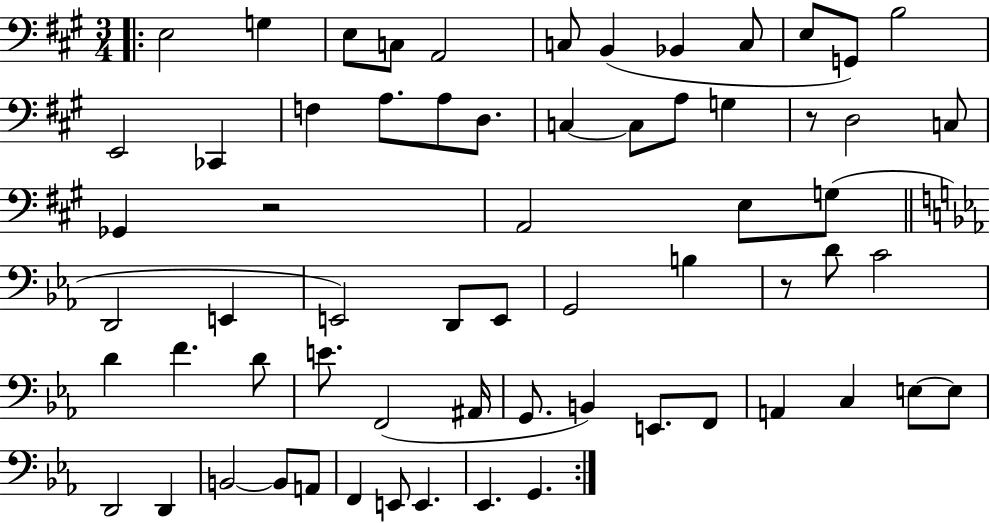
X:1
T:
M:3/4
L:1/8
K:A clef=bass
|: E,4 =G,2 | E, =C, A,,4 | =C, (B,,2 _B,,2 =C, | E, =G,,) B,4 |
E,,4 _C,,2 | =F,2 A,3/2 A, D,3/2 | =C,2- =C, A, =G,2 | z D,4 =C, |
_G,,2 z4 | A,,4 E, (=G, ||
K:Cm clef=bass
D,,4 =E,,2 | =E,,4) D,, =E,, | G,,4 =B,2 | z D C4 |
D2 F3 D | =E3/2 (F,,4 ^A,,/2 | G,,3/2 =B,,2) =E,,3/2 F,, | =A,,2 C,2 =E,- =E, |
D,,4 D,,2 | =B,,4- =B,, =A,, | F,,2 =E,, =E,,3 | E,,3 G,,3 :|